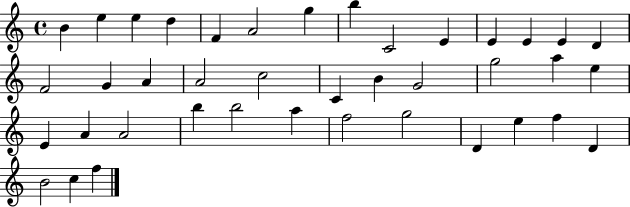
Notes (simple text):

B4/q E5/q E5/q D5/q F4/q A4/h G5/q B5/q C4/h E4/q E4/q E4/q E4/q D4/q F4/h G4/q A4/q A4/h C5/h C4/q B4/q G4/h G5/h A5/q E5/q E4/q A4/q A4/h B5/q B5/h A5/q F5/h G5/h D4/q E5/q F5/q D4/q B4/h C5/q F5/q